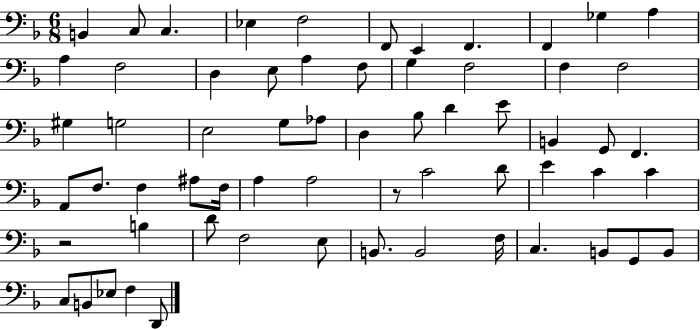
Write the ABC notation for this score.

X:1
T:
M:6/8
L:1/8
K:F clef=bass
=B,,2 C, C,3 | _E,2 F,4 | F,, E,,2 F,,3 | F,,2 _G,2 A,2 |
A,2 F,4 | D,2 E, A,2 F, | G,2 F,4 | F,2 F,4 |
^G,2 =G,4 | E,4 G, _A, | D,2 B, D2 E | =B,,2 G,, F,,3 |
A,, F,3/2 F,2 ^A, F,/2 | A,2 A,4 | z C4 D | E2 C2 C2 |
z4 =B,2 | D F,4 E, | =B,,3/2 =B,,4 F,/2 | C,3 =B,, G,, =B,, |
C, =B,, _E, F,2 D,, |]